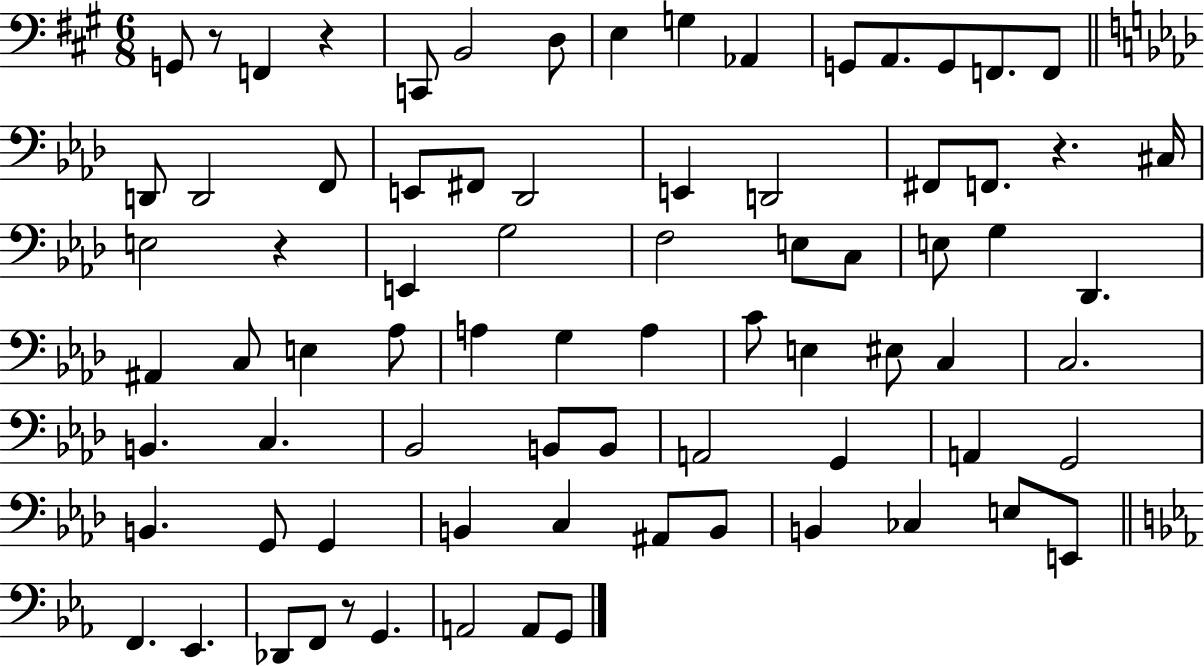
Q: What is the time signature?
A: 6/8